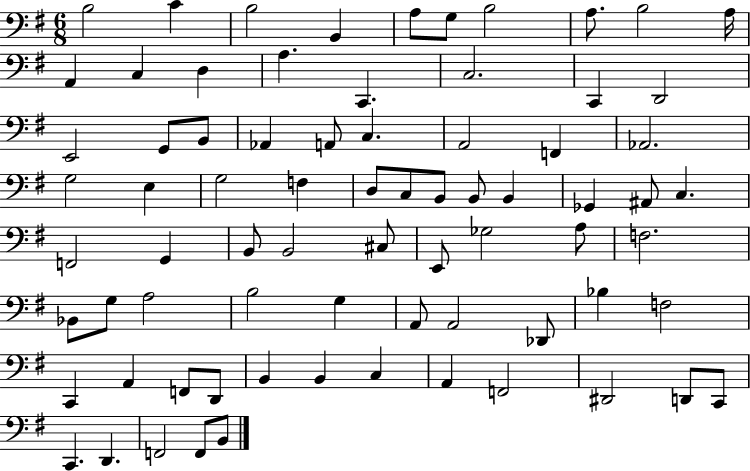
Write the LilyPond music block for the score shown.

{
  \clef bass
  \numericTimeSignature
  \time 6/8
  \key g \major
  b2 c'4 | b2 b,4 | a8 g8 b2 | a8. b2 a16 | \break a,4 c4 d4 | a4. c,4. | c2. | c,4 d,2 | \break e,2 g,8 b,8 | aes,4 a,8 c4. | a,2 f,4 | aes,2. | \break g2 e4 | g2 f4 | d8 c8 b,8 b,8 b,4 | ges,4 ais,8 c4. | \break f,2 g,4 | b,8 b,2 cis8 | e,8 ges2 a8 | f2. | \break bes,8 g8 a2 | b2 g4 | a,8 a,2 des,8 | bes4 f2 | \break c,4 a,4 f,8 d,8 | b,4 b,4 c4 | a,4 f,2 | dis,2 d,8 c,8 | \break c,4. d,4. | f,2 f,8 b,8 | \bar "|."
}